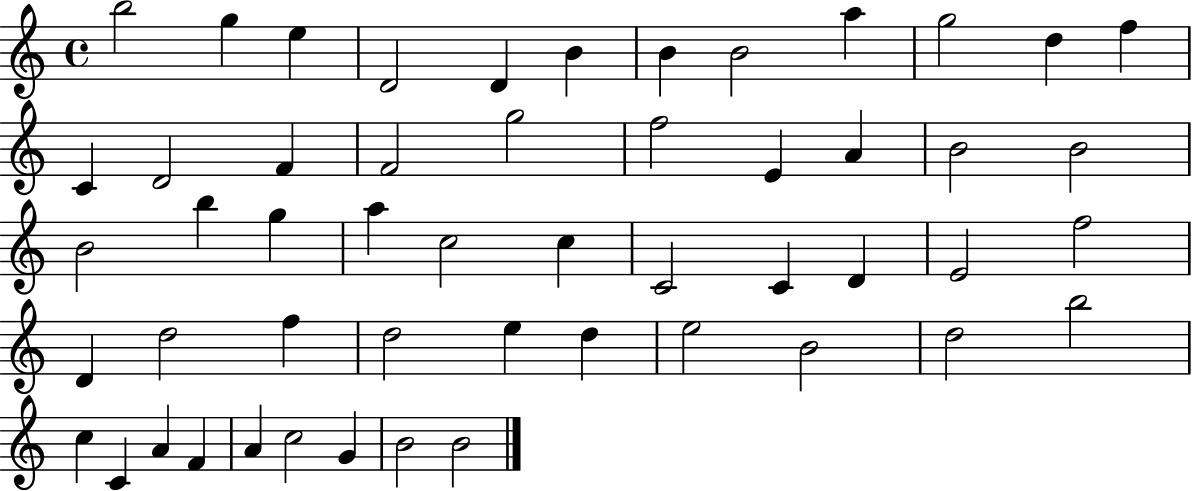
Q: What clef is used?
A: treble